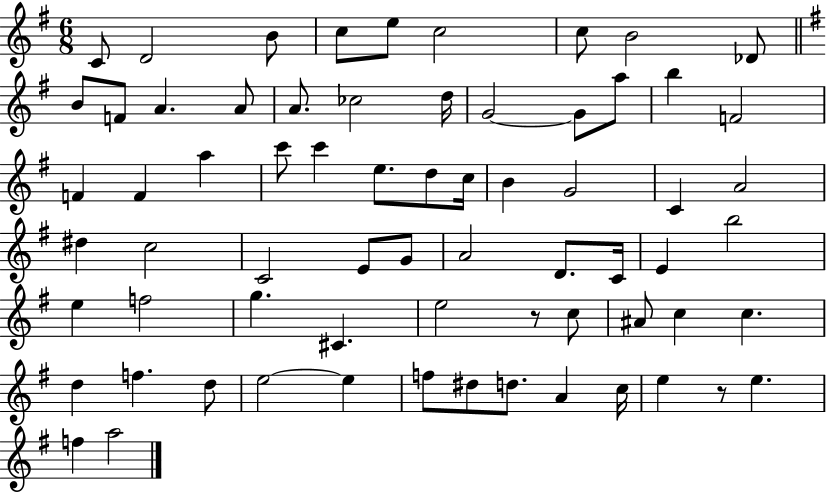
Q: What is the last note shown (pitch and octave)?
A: A5